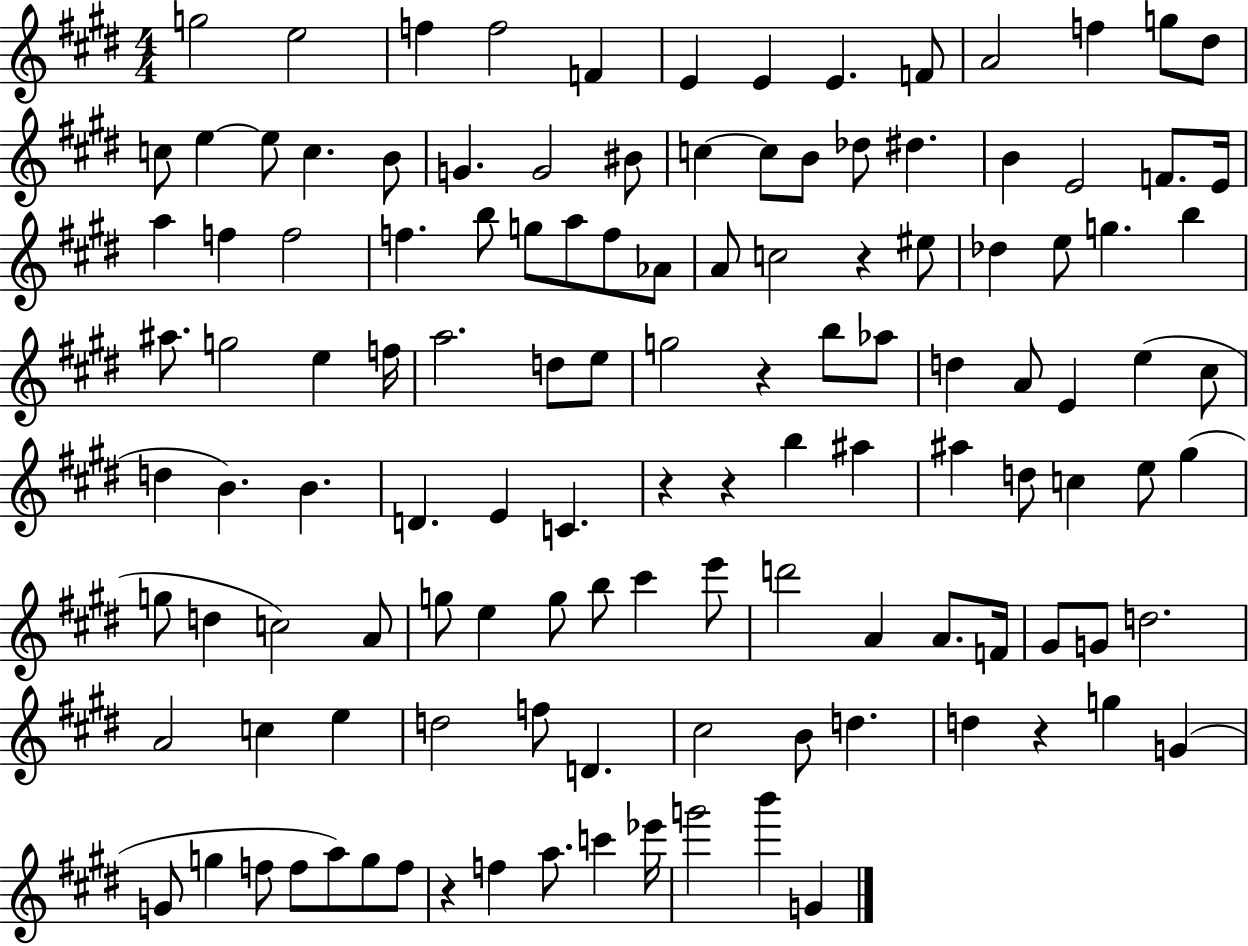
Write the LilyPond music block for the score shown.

{
  \clef treble
  \numericTimeSignature
  \time 4/4
  \key e \major
  g''2 e''2 | f''4 f''2 f'4 | e'4 e'4 e'4. f'8 | a'2 f''4 g''8 dis''8 | \break c''8 e''4~ e''8 c''4. b'8 | g'4. g'2 bis'8 | c''4~ c''8 b'8 des''8 dis''4. | b'4 e'2 f'8. e'16 | \break a''4 f''4 f''2 | f''4. b''8 g''8 a''8 f''8 aes'8 | a'8 c''2 r4 eis''8 | des''4 e''8 g''4. b''4 | \break ais''8. g''2 e''4 f''16 | a''2. d''8 e''8 | g''2 r4 b''8 aes''8 | d''4 a'8 e'4 e''4( cis''8 | \break d''4 b'4.) b'4. | d'4. e'4 c'4. | r4 r4 b''4 ais''4 | ais''4 d''8 c''4 e''8 gis''4( | \break g''8 d''4 c''2) a'8 | g''8 e''4 g''8 b''8 cis'''4 e'''8 | d'''2 a'4 a'8. f'16 | gis'8 g'8 d''2. | \break a'2 c''4 e''4 | d''2 f''8 d'4. | cis''2 b'8 d''4. | d''4 r4 g''4 g'4( | \break g'8 g''4 f''8 f''8 a''8) g''8 f''8 | r4 f''4 a''8. c'''4 ees'''16 | g'''2 b'''4 g'4 | \bar "|."
}